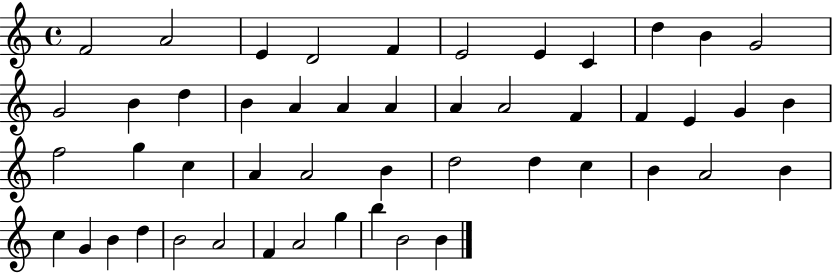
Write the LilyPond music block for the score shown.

{
  \clef treble
  \time 4/4
  \defaultTimeSignature
  \key c \major
  f'2 a'2 | e'4 d'2 f'4 | e'2 e'4 c'4 | d''4 b'4 g'2 | \break g'2 b'4 d''4 | b'4 a'4 a'4 a'4 | a'4 a'2 f'4 | f'4 e'4 g'4 b'4 | \break f''2 g''4 c''4 | a'4 a'2 b'4 | d''2 d''4 c''4 | b'4 a'2 b'4 | \break c''4 g'4 b'4 d''4 | b'2 a'2 | f'4 a'2 g''4 | b''4 b'2 b'4 | \break \bar "|."
}